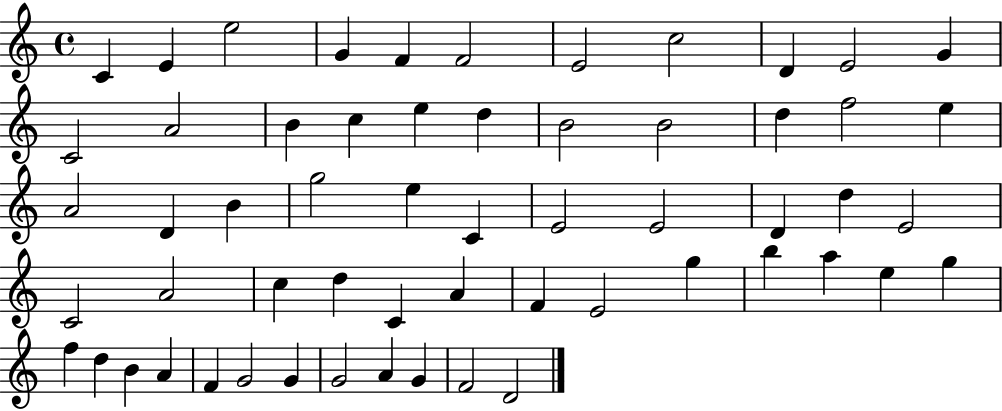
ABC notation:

X:1
T:
M:C
L:1/8
K:C
C2 E2 e4 | G2 F2 F4 | E4 c4 | D2 E4 G2 |
C4 A4 | B2 c2 e2 d2 | B4 B4 | d2 f4 e2 |
A4 D2 B2 | g4 e2 C2 | E4 E4 | D2 d2 E4 |
C4 A4 | c2 d2 C2 A2 | F2 E4 g2 | b2 a2 e2 g2 |
f2 d2 B2 A2 | F2 G4 G2 | G4 A2 G2 | F4 D4 |]